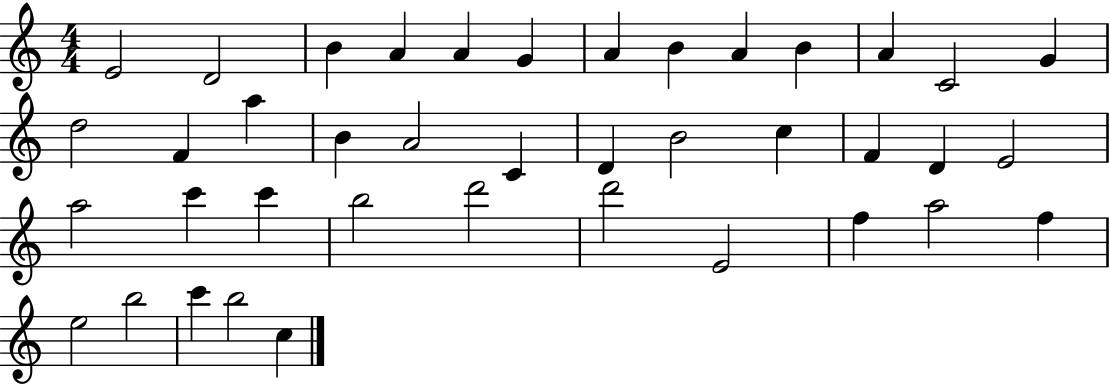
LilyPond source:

{
  \clef treble
  \numericTimeSignature
  \time 4/4
  \key c \major
  e'2 d'2 | b'4 a'4 a'4 g'4 | a'4 b'4 a'4 b'4 | a'4 c'2 g'4 | \break d''2 f'4 a''4 | b'4 a'2 c'4 | d'4 b'2 c''4 | f'4 d'4 e'2 | \break a''2 c'''4 c'''4 | b''2 d'''2 | d'''2 e'2 | f''4 a''2 f''4 | \break e''2 b''2 | c'''4 b''2 c''4 | \bar "|."
}